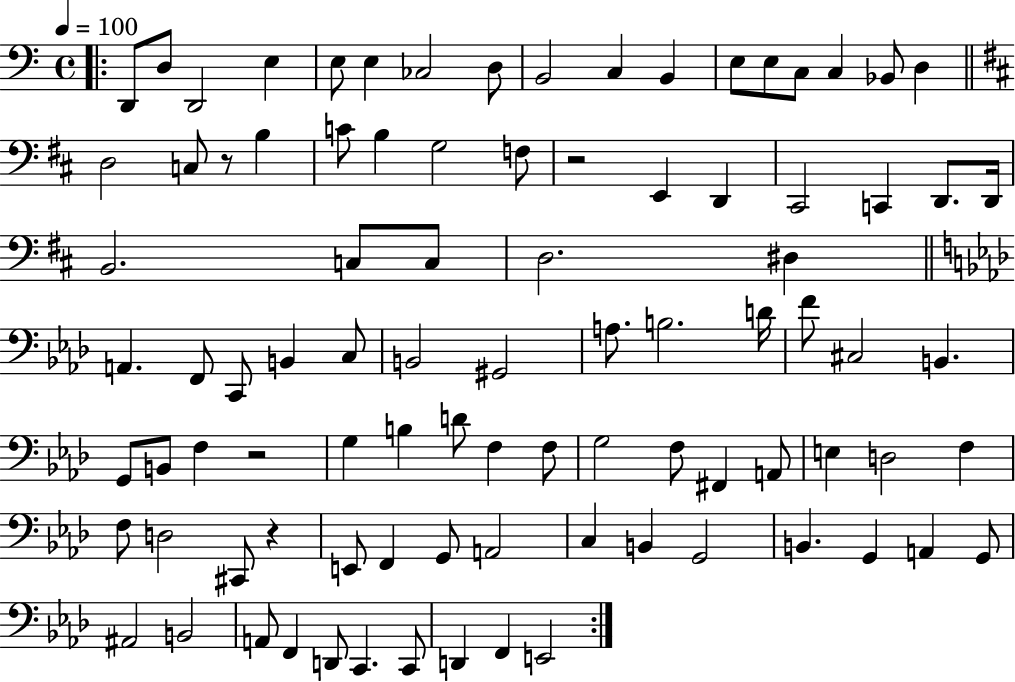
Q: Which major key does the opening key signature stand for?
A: C major